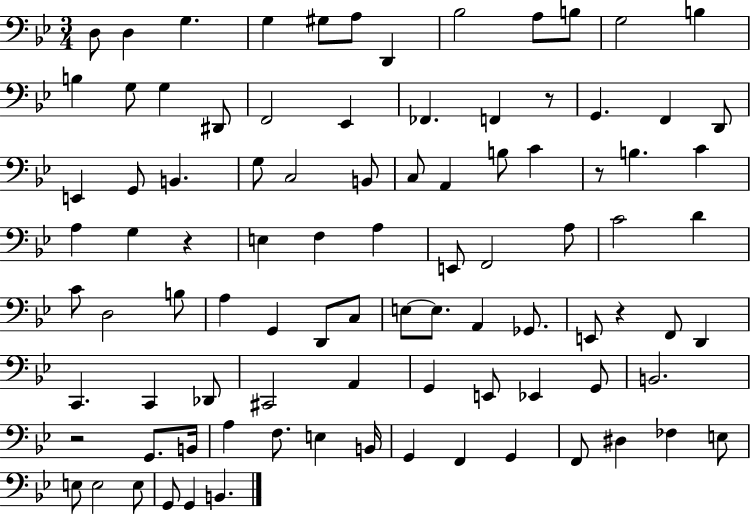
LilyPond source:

{
  \clef bass
  \numericTimeSignature
  \time 3/4
  \key bes \major
  d8 d4 g4. | g4 gis8 a8 d,4 | bes2 a8 b8 | g2 b4 | \break b4 g8 g4 dis,8 | f,2 ees,4 | fes,4. f,4 r8 | g,4. f,4 d,8 | \break e,4 g,8 b,4. | g8 c2 b,8 | c8 a,4 b8 c'4 | r8 b4. c'4 | \break a4 g4 r4 | e4 f4 a4 | e,8 f,2 a8 | c'2 d'4 | \break c'8 d2 b8 | a4 g,4 d,8 c8 | e8~ e8. a,4 ges,8. | e,8 r4 f,8 d,4 | \break c,4. c,4 des,8 | cis,2 a,4 | g,4 e,8 ees,4 g,8 | b,2. | \break r2 g,8. b,16 | a4 f8. e4 b,16 | g,4 f,4 g,4 | f,8 dis4 fes4 e8 | \break e8 e2 e8 | g,8 g,4 b,4. | \bar "|."
}